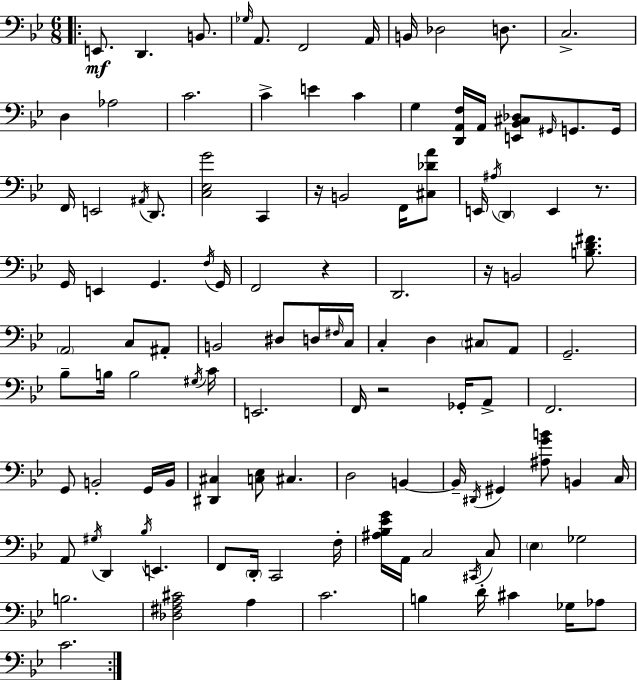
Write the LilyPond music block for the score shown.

{
  \clef bass
  \numericTimeSignature
  \time 6/8
  \key bes \major
  \repeat volta 2 { \bar ".|:" e,8.\mf d,4. b,8. | \grace { ges16 } a,8. f,2 a,16 | b,16 des2 d8. | c2.-> | \break d4 aes2 | c'2. | c'4-> e'4 c'4 | g4 <d, a, f>16 a,16 <e, bes, cis des>8 \grace { gis,16 } g,8. g,16 | \break f,16 e,2 \acciaccatura { ais,16 } d,8. | <c ees g'>2 c,4 | r16 b,2 f,16 <cis des' a'>8 | e,16 \acciaccatura { ais16 } \parenthesize d,4 e,4 r8. | \break g,16 e,4 g,4. \acciaccatura { f16 } g,16 | f,2 r4 | d,2. | r16 b,2 <b d' fis'>8. | \break \parenthesize a,2 c8 ais,8-. | b,2 dis8 d16 \grace { fis16 } c16 | c4-. d4 \parenthesize cis8 a,8 | g,2.-- | \break bes8-- b16 b2 \acciaccatura { gis16 } c'16 | e,2. | f,16 r2 ges,16-. a,8-> | f,2. | \break g,8 b,2-. g,16 b,16 | <dis, cis>4 <c ees>8 cis4. | d2 b,4~ | b,16-- \acciaccatura { dis,16 } gis,4 <ais g' b'>8 b,4 c16 | \break a,8 \acciaccatura { gis16 } d,4 \acciaccatura { bes16 } e,4. | f,8 \parenthesize d,16-. c,2 f16-. | <ais bes ees' g'>16 a,16 c2 \acciaccatura { cis,16 } c8 | \parenthesize ees4 ges2 | \break b2. | <des fis a cis'>2 a4 | c'2. | b4 d'16-. cis'4 ges16 aes8 | \break c'2. | }
}